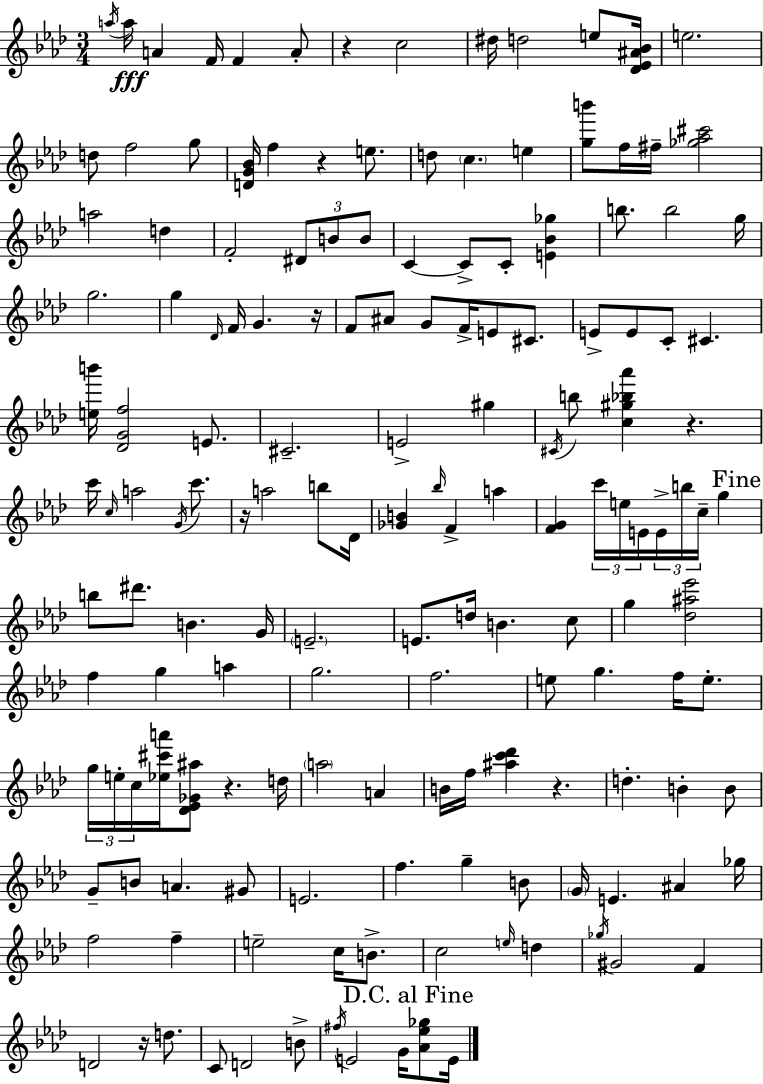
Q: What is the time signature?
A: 3/4